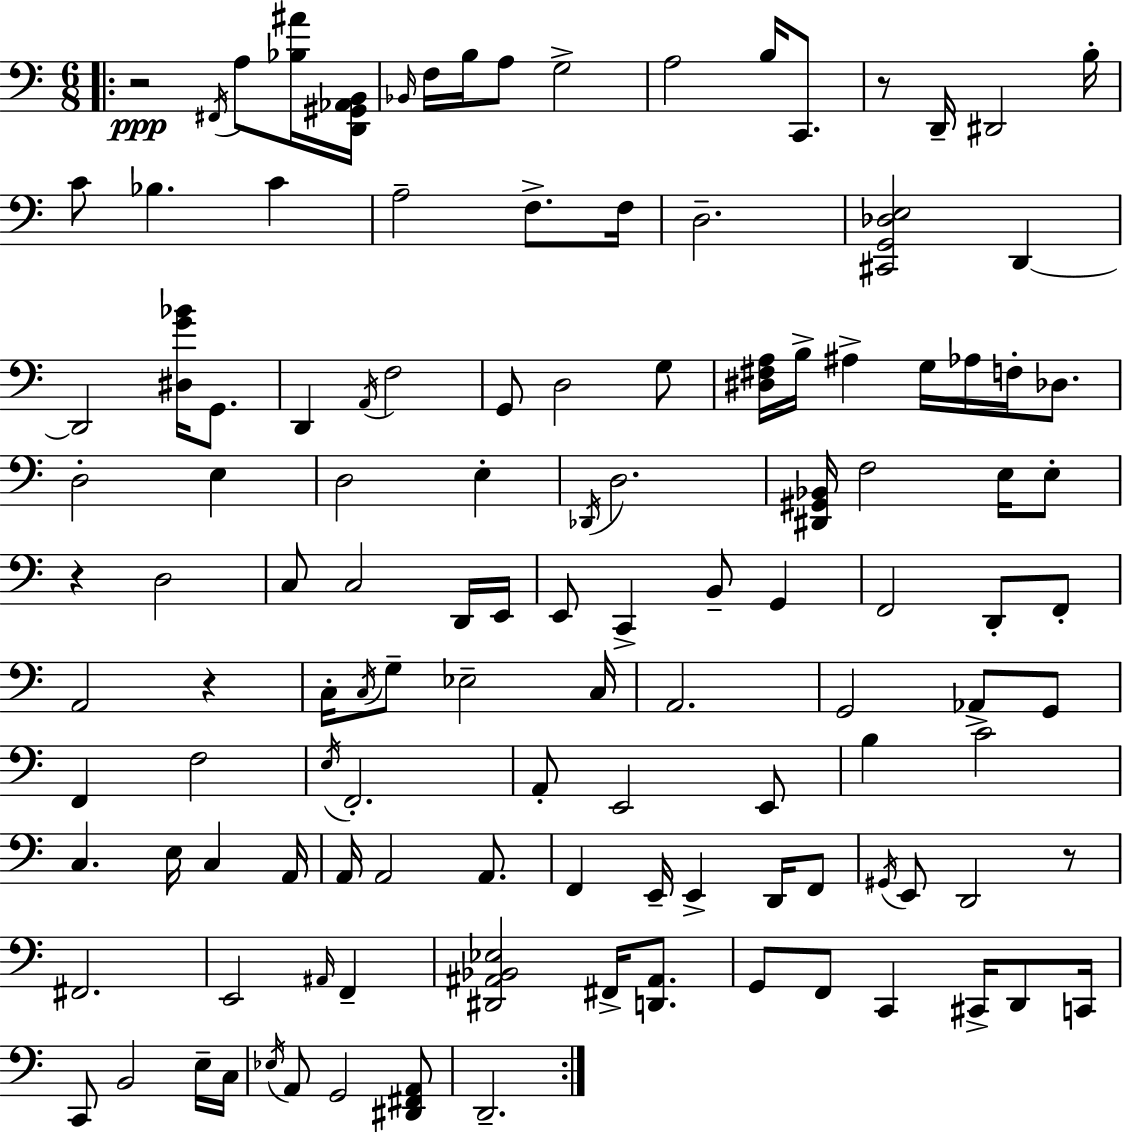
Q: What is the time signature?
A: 6/8